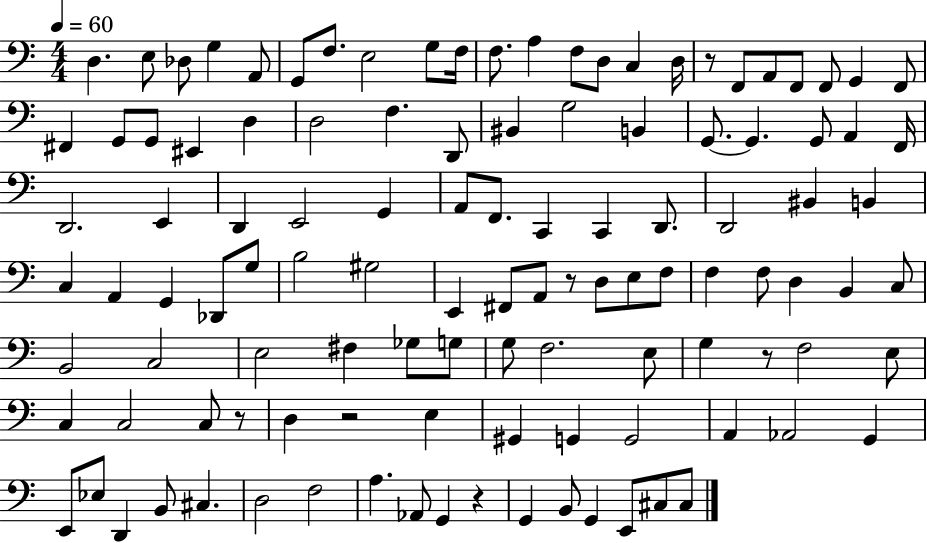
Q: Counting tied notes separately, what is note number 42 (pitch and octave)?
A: E2